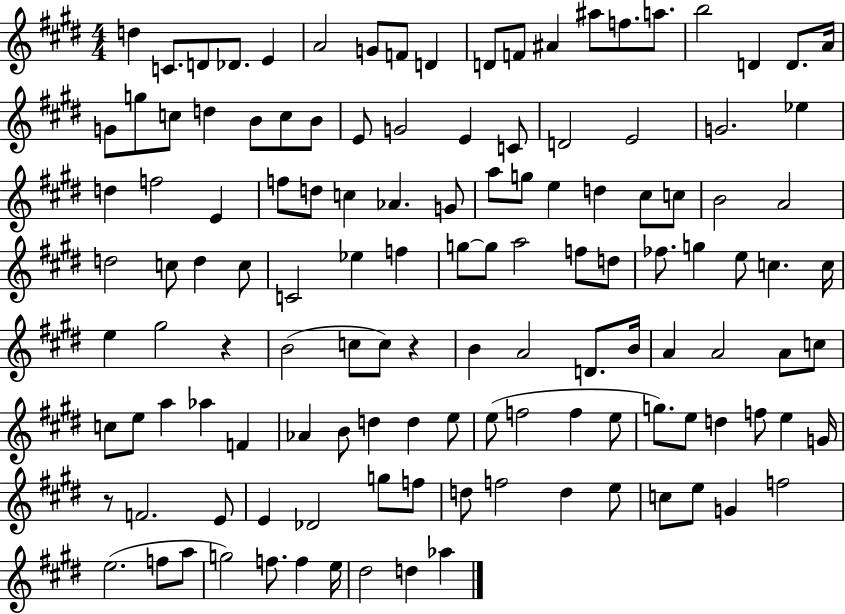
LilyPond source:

{
  \clef treble
  \numericTimeSignature
  \time 4/4
  \key e \major
  d''4 c'8. d'8 des'8. e'4 | a'2 g'8 f'8 d'4 | d'8 f'8 ais'4 ais''8 f''8. a''8. | b''2 d'4 d'8. a'16 | \break g'8 g''8 c''8 d''4 b'8 c''8 b'8 | e'8 g'2 e'4 c'8 | d'2 e'2 | g'2. ees''4 | \break d''4 f''2 e'4 | f''8 d''8 c''4 aes'4. g'8 | a''8 g''8 e''4 d''4 cis''8 c''8 | b'2 a'2 | \break d''2 c''8 d''4 c''8 | c'2 ees''4 f''4 | g''8~ g''8 a''2 f''8 d''8 | fes''8. g''4 e''8 c''4. c''16 | \break e''4 gis''2 r4 | b'2( c''8 c''8) r4 | b'4 a'2 d'8. b'16 | a'4 a'2 a'8 c''8 | \break c''8 e''8 a''4 aes''4 f'4 | aes'4 b'8 d''4 d''4 e''8 | e''8( f''2 f''4 e''8 | g''8.) e''8 d''4 f''8 e''4 g'16 | \break r8 f'2. e'8 | e'4 des'2 g''8 f''8 | d''8 f''2 d''4 e''8 | c''8 e''8 g'4 f''2 | \break e''2.( f''8 a''8 | g''2) f''8. f''4 e''16 | dis''2 d''4 aes''4 | \bar "|."
}